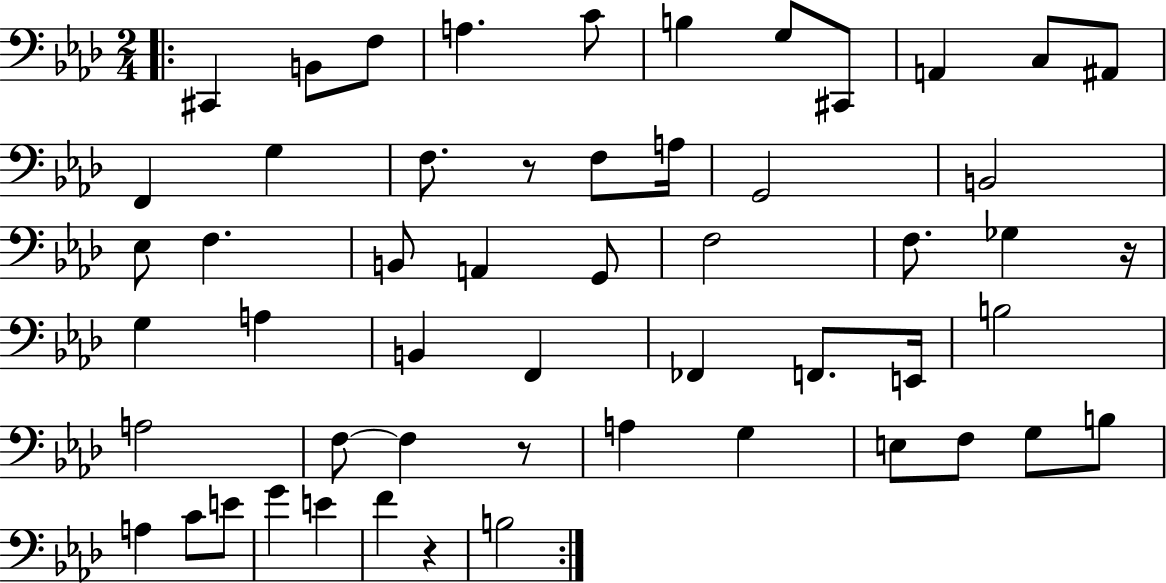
X:1
T:
M:2/4
L:1/8
K:Ab clef=bass
|: ^C,,2 =B,, F, | =A,3 C | =B,2 G, ^C,, | =A,,2 C, ^A,, |
F,,2 G,2 | F,3/2 z F, =A,/2 | G,,4 | =B,,4 |
E, F,3 | =B,, =A,,2 G,, | F,4 | F,3/2 _G,2 z/2 |
G,2 =A,2 | =B,,2 F,,2 | _F,,2 =F,,3/2 =E,,/2 | =B,4 |
=A,4 | F,- F,2 z | =A,2 G,2 | =E, F, G, =B, |
=A,2 C =E | G2 =E2 | F2 z2 | =B,4 :|